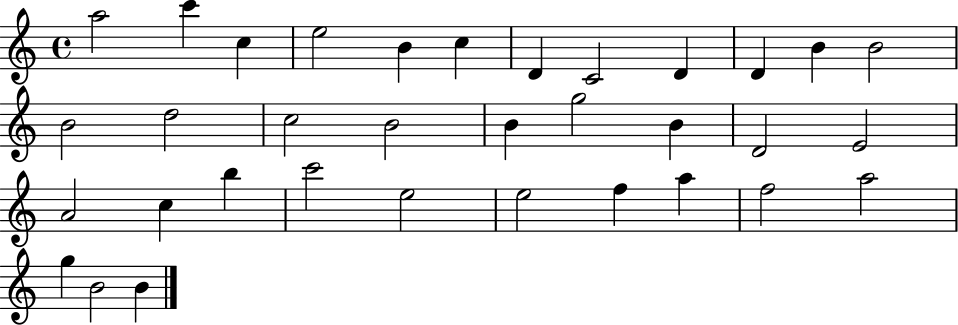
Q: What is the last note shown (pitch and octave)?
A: B4